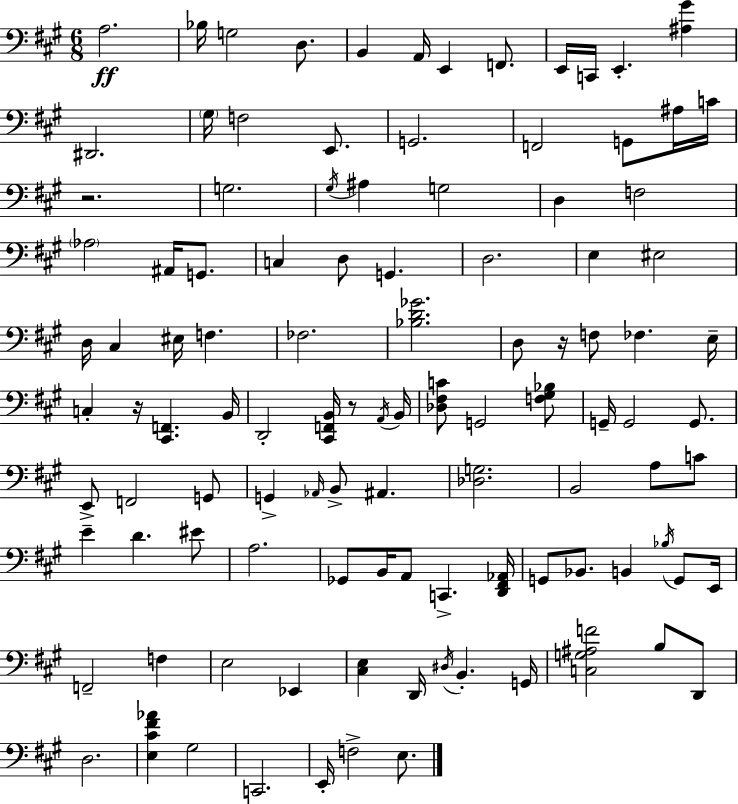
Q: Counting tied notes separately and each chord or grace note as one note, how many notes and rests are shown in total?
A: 108